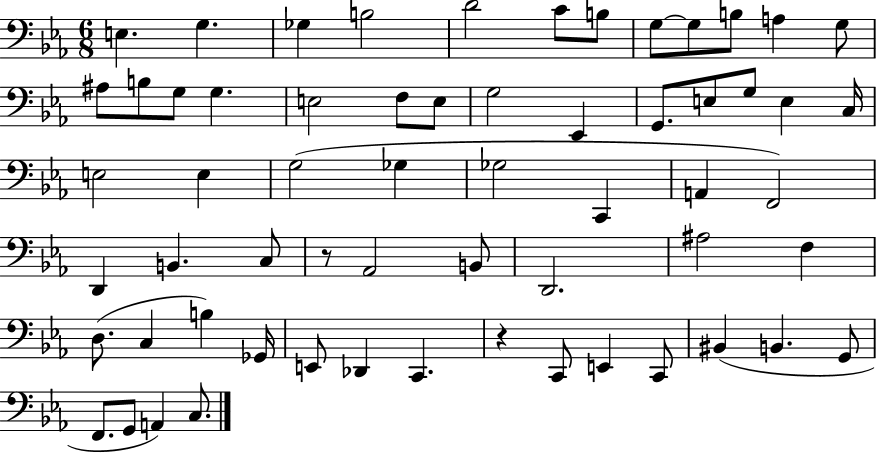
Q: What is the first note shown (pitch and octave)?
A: E3